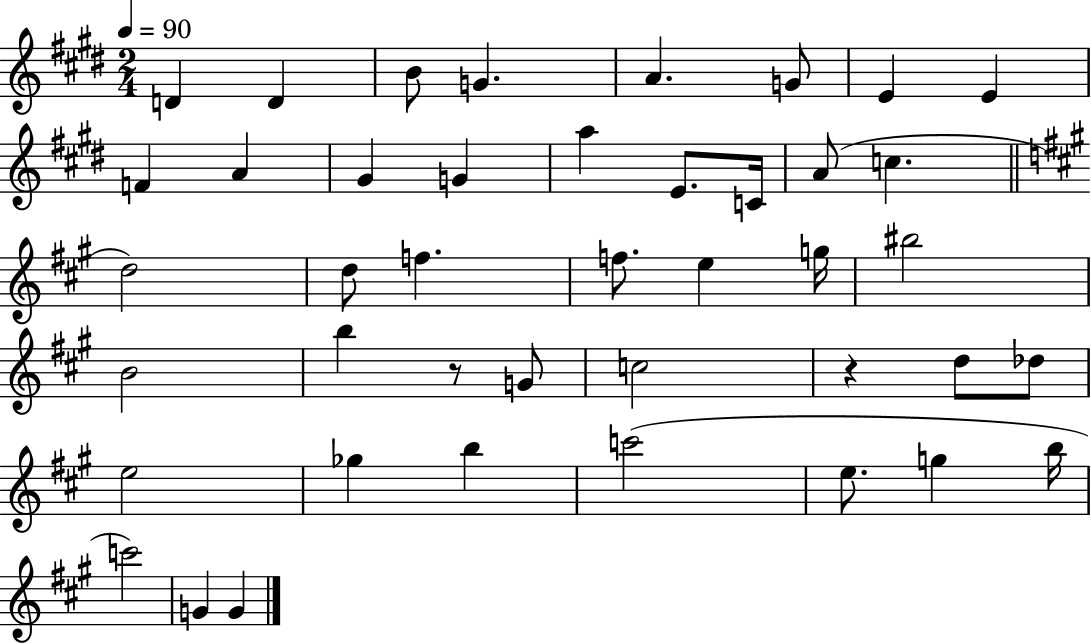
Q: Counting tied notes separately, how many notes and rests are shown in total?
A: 42